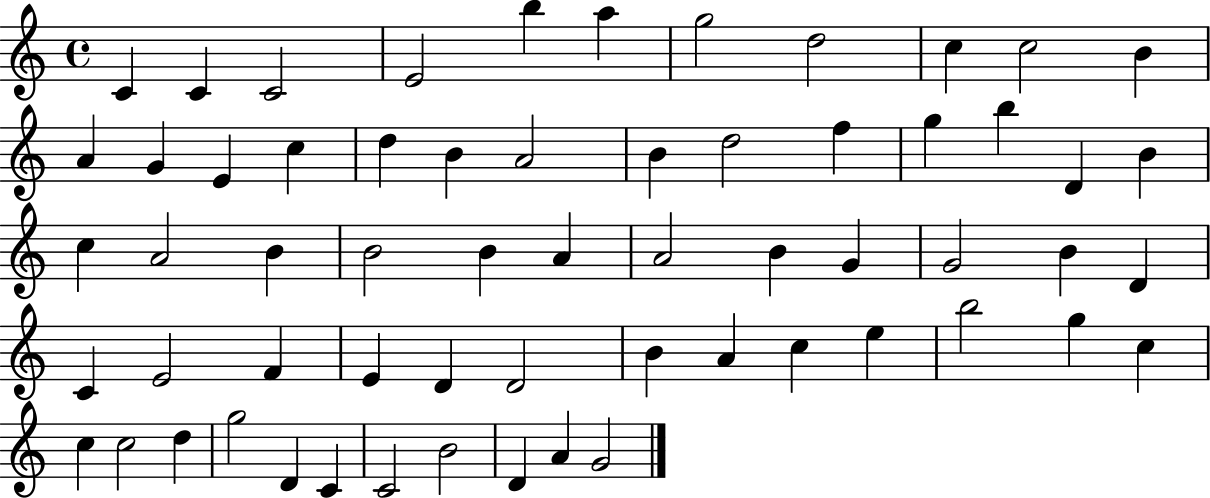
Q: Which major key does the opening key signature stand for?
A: C major